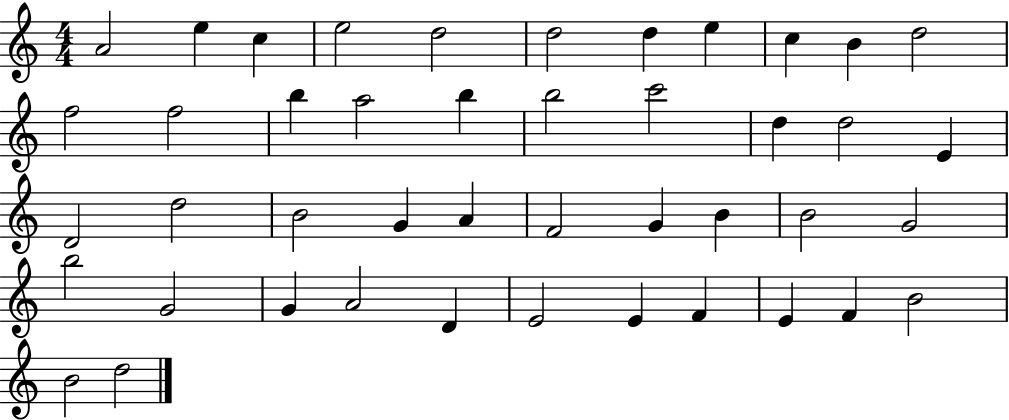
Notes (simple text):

A4/h E5/q C5/q E5/h D5/h D5/h D5/q E5/q C5/q B4/q D5/h F5/h F5/h B5/q A5/h B5/q B5/h C6/h D5/q D5/h E4/q D4/h D5/h B4/h G4/q A4/q F4/h G4/q B4/q B4/h G4/h B5/h G4/h G4/q A4/h D4/q E4/h E4/q F4/q E4/q F4/q B4/h B4/h D5/h